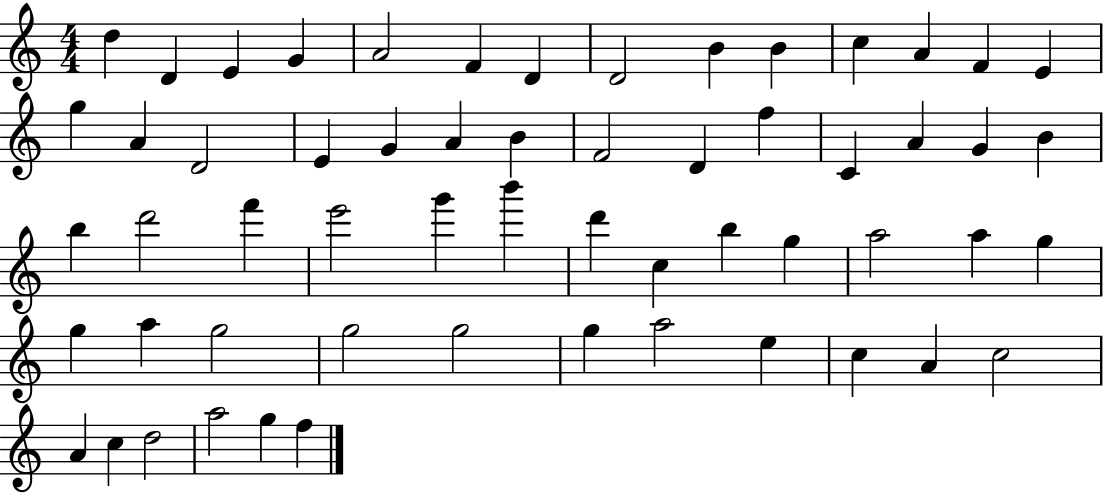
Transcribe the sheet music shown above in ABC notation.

X:1
T:
M:4/4
L:1/8
K:C
d2 D2 E2 G2 | A4 F2 D2 | D4 B2 B2 | c2 A2 F2 E2 |
g2 A2 D4 | E2 G2 A2 B2 | F4 D2 f2 | C2 A2 G2 B2 |
b2 d'4 f'2 | e'4 g'2 b'2 | d'2 c2 b2 g2 | a4 a2 g2 |
g2 a2 g4 | g4 g4 | g2 a4 e2 | c2 A2 c4 |
A2 c2 d4 | a4 g2 f2 |]